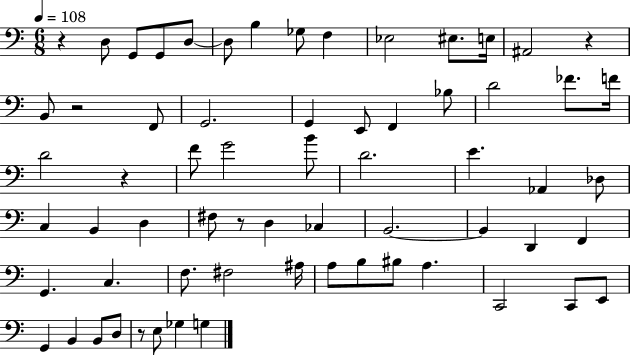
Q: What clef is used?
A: bass